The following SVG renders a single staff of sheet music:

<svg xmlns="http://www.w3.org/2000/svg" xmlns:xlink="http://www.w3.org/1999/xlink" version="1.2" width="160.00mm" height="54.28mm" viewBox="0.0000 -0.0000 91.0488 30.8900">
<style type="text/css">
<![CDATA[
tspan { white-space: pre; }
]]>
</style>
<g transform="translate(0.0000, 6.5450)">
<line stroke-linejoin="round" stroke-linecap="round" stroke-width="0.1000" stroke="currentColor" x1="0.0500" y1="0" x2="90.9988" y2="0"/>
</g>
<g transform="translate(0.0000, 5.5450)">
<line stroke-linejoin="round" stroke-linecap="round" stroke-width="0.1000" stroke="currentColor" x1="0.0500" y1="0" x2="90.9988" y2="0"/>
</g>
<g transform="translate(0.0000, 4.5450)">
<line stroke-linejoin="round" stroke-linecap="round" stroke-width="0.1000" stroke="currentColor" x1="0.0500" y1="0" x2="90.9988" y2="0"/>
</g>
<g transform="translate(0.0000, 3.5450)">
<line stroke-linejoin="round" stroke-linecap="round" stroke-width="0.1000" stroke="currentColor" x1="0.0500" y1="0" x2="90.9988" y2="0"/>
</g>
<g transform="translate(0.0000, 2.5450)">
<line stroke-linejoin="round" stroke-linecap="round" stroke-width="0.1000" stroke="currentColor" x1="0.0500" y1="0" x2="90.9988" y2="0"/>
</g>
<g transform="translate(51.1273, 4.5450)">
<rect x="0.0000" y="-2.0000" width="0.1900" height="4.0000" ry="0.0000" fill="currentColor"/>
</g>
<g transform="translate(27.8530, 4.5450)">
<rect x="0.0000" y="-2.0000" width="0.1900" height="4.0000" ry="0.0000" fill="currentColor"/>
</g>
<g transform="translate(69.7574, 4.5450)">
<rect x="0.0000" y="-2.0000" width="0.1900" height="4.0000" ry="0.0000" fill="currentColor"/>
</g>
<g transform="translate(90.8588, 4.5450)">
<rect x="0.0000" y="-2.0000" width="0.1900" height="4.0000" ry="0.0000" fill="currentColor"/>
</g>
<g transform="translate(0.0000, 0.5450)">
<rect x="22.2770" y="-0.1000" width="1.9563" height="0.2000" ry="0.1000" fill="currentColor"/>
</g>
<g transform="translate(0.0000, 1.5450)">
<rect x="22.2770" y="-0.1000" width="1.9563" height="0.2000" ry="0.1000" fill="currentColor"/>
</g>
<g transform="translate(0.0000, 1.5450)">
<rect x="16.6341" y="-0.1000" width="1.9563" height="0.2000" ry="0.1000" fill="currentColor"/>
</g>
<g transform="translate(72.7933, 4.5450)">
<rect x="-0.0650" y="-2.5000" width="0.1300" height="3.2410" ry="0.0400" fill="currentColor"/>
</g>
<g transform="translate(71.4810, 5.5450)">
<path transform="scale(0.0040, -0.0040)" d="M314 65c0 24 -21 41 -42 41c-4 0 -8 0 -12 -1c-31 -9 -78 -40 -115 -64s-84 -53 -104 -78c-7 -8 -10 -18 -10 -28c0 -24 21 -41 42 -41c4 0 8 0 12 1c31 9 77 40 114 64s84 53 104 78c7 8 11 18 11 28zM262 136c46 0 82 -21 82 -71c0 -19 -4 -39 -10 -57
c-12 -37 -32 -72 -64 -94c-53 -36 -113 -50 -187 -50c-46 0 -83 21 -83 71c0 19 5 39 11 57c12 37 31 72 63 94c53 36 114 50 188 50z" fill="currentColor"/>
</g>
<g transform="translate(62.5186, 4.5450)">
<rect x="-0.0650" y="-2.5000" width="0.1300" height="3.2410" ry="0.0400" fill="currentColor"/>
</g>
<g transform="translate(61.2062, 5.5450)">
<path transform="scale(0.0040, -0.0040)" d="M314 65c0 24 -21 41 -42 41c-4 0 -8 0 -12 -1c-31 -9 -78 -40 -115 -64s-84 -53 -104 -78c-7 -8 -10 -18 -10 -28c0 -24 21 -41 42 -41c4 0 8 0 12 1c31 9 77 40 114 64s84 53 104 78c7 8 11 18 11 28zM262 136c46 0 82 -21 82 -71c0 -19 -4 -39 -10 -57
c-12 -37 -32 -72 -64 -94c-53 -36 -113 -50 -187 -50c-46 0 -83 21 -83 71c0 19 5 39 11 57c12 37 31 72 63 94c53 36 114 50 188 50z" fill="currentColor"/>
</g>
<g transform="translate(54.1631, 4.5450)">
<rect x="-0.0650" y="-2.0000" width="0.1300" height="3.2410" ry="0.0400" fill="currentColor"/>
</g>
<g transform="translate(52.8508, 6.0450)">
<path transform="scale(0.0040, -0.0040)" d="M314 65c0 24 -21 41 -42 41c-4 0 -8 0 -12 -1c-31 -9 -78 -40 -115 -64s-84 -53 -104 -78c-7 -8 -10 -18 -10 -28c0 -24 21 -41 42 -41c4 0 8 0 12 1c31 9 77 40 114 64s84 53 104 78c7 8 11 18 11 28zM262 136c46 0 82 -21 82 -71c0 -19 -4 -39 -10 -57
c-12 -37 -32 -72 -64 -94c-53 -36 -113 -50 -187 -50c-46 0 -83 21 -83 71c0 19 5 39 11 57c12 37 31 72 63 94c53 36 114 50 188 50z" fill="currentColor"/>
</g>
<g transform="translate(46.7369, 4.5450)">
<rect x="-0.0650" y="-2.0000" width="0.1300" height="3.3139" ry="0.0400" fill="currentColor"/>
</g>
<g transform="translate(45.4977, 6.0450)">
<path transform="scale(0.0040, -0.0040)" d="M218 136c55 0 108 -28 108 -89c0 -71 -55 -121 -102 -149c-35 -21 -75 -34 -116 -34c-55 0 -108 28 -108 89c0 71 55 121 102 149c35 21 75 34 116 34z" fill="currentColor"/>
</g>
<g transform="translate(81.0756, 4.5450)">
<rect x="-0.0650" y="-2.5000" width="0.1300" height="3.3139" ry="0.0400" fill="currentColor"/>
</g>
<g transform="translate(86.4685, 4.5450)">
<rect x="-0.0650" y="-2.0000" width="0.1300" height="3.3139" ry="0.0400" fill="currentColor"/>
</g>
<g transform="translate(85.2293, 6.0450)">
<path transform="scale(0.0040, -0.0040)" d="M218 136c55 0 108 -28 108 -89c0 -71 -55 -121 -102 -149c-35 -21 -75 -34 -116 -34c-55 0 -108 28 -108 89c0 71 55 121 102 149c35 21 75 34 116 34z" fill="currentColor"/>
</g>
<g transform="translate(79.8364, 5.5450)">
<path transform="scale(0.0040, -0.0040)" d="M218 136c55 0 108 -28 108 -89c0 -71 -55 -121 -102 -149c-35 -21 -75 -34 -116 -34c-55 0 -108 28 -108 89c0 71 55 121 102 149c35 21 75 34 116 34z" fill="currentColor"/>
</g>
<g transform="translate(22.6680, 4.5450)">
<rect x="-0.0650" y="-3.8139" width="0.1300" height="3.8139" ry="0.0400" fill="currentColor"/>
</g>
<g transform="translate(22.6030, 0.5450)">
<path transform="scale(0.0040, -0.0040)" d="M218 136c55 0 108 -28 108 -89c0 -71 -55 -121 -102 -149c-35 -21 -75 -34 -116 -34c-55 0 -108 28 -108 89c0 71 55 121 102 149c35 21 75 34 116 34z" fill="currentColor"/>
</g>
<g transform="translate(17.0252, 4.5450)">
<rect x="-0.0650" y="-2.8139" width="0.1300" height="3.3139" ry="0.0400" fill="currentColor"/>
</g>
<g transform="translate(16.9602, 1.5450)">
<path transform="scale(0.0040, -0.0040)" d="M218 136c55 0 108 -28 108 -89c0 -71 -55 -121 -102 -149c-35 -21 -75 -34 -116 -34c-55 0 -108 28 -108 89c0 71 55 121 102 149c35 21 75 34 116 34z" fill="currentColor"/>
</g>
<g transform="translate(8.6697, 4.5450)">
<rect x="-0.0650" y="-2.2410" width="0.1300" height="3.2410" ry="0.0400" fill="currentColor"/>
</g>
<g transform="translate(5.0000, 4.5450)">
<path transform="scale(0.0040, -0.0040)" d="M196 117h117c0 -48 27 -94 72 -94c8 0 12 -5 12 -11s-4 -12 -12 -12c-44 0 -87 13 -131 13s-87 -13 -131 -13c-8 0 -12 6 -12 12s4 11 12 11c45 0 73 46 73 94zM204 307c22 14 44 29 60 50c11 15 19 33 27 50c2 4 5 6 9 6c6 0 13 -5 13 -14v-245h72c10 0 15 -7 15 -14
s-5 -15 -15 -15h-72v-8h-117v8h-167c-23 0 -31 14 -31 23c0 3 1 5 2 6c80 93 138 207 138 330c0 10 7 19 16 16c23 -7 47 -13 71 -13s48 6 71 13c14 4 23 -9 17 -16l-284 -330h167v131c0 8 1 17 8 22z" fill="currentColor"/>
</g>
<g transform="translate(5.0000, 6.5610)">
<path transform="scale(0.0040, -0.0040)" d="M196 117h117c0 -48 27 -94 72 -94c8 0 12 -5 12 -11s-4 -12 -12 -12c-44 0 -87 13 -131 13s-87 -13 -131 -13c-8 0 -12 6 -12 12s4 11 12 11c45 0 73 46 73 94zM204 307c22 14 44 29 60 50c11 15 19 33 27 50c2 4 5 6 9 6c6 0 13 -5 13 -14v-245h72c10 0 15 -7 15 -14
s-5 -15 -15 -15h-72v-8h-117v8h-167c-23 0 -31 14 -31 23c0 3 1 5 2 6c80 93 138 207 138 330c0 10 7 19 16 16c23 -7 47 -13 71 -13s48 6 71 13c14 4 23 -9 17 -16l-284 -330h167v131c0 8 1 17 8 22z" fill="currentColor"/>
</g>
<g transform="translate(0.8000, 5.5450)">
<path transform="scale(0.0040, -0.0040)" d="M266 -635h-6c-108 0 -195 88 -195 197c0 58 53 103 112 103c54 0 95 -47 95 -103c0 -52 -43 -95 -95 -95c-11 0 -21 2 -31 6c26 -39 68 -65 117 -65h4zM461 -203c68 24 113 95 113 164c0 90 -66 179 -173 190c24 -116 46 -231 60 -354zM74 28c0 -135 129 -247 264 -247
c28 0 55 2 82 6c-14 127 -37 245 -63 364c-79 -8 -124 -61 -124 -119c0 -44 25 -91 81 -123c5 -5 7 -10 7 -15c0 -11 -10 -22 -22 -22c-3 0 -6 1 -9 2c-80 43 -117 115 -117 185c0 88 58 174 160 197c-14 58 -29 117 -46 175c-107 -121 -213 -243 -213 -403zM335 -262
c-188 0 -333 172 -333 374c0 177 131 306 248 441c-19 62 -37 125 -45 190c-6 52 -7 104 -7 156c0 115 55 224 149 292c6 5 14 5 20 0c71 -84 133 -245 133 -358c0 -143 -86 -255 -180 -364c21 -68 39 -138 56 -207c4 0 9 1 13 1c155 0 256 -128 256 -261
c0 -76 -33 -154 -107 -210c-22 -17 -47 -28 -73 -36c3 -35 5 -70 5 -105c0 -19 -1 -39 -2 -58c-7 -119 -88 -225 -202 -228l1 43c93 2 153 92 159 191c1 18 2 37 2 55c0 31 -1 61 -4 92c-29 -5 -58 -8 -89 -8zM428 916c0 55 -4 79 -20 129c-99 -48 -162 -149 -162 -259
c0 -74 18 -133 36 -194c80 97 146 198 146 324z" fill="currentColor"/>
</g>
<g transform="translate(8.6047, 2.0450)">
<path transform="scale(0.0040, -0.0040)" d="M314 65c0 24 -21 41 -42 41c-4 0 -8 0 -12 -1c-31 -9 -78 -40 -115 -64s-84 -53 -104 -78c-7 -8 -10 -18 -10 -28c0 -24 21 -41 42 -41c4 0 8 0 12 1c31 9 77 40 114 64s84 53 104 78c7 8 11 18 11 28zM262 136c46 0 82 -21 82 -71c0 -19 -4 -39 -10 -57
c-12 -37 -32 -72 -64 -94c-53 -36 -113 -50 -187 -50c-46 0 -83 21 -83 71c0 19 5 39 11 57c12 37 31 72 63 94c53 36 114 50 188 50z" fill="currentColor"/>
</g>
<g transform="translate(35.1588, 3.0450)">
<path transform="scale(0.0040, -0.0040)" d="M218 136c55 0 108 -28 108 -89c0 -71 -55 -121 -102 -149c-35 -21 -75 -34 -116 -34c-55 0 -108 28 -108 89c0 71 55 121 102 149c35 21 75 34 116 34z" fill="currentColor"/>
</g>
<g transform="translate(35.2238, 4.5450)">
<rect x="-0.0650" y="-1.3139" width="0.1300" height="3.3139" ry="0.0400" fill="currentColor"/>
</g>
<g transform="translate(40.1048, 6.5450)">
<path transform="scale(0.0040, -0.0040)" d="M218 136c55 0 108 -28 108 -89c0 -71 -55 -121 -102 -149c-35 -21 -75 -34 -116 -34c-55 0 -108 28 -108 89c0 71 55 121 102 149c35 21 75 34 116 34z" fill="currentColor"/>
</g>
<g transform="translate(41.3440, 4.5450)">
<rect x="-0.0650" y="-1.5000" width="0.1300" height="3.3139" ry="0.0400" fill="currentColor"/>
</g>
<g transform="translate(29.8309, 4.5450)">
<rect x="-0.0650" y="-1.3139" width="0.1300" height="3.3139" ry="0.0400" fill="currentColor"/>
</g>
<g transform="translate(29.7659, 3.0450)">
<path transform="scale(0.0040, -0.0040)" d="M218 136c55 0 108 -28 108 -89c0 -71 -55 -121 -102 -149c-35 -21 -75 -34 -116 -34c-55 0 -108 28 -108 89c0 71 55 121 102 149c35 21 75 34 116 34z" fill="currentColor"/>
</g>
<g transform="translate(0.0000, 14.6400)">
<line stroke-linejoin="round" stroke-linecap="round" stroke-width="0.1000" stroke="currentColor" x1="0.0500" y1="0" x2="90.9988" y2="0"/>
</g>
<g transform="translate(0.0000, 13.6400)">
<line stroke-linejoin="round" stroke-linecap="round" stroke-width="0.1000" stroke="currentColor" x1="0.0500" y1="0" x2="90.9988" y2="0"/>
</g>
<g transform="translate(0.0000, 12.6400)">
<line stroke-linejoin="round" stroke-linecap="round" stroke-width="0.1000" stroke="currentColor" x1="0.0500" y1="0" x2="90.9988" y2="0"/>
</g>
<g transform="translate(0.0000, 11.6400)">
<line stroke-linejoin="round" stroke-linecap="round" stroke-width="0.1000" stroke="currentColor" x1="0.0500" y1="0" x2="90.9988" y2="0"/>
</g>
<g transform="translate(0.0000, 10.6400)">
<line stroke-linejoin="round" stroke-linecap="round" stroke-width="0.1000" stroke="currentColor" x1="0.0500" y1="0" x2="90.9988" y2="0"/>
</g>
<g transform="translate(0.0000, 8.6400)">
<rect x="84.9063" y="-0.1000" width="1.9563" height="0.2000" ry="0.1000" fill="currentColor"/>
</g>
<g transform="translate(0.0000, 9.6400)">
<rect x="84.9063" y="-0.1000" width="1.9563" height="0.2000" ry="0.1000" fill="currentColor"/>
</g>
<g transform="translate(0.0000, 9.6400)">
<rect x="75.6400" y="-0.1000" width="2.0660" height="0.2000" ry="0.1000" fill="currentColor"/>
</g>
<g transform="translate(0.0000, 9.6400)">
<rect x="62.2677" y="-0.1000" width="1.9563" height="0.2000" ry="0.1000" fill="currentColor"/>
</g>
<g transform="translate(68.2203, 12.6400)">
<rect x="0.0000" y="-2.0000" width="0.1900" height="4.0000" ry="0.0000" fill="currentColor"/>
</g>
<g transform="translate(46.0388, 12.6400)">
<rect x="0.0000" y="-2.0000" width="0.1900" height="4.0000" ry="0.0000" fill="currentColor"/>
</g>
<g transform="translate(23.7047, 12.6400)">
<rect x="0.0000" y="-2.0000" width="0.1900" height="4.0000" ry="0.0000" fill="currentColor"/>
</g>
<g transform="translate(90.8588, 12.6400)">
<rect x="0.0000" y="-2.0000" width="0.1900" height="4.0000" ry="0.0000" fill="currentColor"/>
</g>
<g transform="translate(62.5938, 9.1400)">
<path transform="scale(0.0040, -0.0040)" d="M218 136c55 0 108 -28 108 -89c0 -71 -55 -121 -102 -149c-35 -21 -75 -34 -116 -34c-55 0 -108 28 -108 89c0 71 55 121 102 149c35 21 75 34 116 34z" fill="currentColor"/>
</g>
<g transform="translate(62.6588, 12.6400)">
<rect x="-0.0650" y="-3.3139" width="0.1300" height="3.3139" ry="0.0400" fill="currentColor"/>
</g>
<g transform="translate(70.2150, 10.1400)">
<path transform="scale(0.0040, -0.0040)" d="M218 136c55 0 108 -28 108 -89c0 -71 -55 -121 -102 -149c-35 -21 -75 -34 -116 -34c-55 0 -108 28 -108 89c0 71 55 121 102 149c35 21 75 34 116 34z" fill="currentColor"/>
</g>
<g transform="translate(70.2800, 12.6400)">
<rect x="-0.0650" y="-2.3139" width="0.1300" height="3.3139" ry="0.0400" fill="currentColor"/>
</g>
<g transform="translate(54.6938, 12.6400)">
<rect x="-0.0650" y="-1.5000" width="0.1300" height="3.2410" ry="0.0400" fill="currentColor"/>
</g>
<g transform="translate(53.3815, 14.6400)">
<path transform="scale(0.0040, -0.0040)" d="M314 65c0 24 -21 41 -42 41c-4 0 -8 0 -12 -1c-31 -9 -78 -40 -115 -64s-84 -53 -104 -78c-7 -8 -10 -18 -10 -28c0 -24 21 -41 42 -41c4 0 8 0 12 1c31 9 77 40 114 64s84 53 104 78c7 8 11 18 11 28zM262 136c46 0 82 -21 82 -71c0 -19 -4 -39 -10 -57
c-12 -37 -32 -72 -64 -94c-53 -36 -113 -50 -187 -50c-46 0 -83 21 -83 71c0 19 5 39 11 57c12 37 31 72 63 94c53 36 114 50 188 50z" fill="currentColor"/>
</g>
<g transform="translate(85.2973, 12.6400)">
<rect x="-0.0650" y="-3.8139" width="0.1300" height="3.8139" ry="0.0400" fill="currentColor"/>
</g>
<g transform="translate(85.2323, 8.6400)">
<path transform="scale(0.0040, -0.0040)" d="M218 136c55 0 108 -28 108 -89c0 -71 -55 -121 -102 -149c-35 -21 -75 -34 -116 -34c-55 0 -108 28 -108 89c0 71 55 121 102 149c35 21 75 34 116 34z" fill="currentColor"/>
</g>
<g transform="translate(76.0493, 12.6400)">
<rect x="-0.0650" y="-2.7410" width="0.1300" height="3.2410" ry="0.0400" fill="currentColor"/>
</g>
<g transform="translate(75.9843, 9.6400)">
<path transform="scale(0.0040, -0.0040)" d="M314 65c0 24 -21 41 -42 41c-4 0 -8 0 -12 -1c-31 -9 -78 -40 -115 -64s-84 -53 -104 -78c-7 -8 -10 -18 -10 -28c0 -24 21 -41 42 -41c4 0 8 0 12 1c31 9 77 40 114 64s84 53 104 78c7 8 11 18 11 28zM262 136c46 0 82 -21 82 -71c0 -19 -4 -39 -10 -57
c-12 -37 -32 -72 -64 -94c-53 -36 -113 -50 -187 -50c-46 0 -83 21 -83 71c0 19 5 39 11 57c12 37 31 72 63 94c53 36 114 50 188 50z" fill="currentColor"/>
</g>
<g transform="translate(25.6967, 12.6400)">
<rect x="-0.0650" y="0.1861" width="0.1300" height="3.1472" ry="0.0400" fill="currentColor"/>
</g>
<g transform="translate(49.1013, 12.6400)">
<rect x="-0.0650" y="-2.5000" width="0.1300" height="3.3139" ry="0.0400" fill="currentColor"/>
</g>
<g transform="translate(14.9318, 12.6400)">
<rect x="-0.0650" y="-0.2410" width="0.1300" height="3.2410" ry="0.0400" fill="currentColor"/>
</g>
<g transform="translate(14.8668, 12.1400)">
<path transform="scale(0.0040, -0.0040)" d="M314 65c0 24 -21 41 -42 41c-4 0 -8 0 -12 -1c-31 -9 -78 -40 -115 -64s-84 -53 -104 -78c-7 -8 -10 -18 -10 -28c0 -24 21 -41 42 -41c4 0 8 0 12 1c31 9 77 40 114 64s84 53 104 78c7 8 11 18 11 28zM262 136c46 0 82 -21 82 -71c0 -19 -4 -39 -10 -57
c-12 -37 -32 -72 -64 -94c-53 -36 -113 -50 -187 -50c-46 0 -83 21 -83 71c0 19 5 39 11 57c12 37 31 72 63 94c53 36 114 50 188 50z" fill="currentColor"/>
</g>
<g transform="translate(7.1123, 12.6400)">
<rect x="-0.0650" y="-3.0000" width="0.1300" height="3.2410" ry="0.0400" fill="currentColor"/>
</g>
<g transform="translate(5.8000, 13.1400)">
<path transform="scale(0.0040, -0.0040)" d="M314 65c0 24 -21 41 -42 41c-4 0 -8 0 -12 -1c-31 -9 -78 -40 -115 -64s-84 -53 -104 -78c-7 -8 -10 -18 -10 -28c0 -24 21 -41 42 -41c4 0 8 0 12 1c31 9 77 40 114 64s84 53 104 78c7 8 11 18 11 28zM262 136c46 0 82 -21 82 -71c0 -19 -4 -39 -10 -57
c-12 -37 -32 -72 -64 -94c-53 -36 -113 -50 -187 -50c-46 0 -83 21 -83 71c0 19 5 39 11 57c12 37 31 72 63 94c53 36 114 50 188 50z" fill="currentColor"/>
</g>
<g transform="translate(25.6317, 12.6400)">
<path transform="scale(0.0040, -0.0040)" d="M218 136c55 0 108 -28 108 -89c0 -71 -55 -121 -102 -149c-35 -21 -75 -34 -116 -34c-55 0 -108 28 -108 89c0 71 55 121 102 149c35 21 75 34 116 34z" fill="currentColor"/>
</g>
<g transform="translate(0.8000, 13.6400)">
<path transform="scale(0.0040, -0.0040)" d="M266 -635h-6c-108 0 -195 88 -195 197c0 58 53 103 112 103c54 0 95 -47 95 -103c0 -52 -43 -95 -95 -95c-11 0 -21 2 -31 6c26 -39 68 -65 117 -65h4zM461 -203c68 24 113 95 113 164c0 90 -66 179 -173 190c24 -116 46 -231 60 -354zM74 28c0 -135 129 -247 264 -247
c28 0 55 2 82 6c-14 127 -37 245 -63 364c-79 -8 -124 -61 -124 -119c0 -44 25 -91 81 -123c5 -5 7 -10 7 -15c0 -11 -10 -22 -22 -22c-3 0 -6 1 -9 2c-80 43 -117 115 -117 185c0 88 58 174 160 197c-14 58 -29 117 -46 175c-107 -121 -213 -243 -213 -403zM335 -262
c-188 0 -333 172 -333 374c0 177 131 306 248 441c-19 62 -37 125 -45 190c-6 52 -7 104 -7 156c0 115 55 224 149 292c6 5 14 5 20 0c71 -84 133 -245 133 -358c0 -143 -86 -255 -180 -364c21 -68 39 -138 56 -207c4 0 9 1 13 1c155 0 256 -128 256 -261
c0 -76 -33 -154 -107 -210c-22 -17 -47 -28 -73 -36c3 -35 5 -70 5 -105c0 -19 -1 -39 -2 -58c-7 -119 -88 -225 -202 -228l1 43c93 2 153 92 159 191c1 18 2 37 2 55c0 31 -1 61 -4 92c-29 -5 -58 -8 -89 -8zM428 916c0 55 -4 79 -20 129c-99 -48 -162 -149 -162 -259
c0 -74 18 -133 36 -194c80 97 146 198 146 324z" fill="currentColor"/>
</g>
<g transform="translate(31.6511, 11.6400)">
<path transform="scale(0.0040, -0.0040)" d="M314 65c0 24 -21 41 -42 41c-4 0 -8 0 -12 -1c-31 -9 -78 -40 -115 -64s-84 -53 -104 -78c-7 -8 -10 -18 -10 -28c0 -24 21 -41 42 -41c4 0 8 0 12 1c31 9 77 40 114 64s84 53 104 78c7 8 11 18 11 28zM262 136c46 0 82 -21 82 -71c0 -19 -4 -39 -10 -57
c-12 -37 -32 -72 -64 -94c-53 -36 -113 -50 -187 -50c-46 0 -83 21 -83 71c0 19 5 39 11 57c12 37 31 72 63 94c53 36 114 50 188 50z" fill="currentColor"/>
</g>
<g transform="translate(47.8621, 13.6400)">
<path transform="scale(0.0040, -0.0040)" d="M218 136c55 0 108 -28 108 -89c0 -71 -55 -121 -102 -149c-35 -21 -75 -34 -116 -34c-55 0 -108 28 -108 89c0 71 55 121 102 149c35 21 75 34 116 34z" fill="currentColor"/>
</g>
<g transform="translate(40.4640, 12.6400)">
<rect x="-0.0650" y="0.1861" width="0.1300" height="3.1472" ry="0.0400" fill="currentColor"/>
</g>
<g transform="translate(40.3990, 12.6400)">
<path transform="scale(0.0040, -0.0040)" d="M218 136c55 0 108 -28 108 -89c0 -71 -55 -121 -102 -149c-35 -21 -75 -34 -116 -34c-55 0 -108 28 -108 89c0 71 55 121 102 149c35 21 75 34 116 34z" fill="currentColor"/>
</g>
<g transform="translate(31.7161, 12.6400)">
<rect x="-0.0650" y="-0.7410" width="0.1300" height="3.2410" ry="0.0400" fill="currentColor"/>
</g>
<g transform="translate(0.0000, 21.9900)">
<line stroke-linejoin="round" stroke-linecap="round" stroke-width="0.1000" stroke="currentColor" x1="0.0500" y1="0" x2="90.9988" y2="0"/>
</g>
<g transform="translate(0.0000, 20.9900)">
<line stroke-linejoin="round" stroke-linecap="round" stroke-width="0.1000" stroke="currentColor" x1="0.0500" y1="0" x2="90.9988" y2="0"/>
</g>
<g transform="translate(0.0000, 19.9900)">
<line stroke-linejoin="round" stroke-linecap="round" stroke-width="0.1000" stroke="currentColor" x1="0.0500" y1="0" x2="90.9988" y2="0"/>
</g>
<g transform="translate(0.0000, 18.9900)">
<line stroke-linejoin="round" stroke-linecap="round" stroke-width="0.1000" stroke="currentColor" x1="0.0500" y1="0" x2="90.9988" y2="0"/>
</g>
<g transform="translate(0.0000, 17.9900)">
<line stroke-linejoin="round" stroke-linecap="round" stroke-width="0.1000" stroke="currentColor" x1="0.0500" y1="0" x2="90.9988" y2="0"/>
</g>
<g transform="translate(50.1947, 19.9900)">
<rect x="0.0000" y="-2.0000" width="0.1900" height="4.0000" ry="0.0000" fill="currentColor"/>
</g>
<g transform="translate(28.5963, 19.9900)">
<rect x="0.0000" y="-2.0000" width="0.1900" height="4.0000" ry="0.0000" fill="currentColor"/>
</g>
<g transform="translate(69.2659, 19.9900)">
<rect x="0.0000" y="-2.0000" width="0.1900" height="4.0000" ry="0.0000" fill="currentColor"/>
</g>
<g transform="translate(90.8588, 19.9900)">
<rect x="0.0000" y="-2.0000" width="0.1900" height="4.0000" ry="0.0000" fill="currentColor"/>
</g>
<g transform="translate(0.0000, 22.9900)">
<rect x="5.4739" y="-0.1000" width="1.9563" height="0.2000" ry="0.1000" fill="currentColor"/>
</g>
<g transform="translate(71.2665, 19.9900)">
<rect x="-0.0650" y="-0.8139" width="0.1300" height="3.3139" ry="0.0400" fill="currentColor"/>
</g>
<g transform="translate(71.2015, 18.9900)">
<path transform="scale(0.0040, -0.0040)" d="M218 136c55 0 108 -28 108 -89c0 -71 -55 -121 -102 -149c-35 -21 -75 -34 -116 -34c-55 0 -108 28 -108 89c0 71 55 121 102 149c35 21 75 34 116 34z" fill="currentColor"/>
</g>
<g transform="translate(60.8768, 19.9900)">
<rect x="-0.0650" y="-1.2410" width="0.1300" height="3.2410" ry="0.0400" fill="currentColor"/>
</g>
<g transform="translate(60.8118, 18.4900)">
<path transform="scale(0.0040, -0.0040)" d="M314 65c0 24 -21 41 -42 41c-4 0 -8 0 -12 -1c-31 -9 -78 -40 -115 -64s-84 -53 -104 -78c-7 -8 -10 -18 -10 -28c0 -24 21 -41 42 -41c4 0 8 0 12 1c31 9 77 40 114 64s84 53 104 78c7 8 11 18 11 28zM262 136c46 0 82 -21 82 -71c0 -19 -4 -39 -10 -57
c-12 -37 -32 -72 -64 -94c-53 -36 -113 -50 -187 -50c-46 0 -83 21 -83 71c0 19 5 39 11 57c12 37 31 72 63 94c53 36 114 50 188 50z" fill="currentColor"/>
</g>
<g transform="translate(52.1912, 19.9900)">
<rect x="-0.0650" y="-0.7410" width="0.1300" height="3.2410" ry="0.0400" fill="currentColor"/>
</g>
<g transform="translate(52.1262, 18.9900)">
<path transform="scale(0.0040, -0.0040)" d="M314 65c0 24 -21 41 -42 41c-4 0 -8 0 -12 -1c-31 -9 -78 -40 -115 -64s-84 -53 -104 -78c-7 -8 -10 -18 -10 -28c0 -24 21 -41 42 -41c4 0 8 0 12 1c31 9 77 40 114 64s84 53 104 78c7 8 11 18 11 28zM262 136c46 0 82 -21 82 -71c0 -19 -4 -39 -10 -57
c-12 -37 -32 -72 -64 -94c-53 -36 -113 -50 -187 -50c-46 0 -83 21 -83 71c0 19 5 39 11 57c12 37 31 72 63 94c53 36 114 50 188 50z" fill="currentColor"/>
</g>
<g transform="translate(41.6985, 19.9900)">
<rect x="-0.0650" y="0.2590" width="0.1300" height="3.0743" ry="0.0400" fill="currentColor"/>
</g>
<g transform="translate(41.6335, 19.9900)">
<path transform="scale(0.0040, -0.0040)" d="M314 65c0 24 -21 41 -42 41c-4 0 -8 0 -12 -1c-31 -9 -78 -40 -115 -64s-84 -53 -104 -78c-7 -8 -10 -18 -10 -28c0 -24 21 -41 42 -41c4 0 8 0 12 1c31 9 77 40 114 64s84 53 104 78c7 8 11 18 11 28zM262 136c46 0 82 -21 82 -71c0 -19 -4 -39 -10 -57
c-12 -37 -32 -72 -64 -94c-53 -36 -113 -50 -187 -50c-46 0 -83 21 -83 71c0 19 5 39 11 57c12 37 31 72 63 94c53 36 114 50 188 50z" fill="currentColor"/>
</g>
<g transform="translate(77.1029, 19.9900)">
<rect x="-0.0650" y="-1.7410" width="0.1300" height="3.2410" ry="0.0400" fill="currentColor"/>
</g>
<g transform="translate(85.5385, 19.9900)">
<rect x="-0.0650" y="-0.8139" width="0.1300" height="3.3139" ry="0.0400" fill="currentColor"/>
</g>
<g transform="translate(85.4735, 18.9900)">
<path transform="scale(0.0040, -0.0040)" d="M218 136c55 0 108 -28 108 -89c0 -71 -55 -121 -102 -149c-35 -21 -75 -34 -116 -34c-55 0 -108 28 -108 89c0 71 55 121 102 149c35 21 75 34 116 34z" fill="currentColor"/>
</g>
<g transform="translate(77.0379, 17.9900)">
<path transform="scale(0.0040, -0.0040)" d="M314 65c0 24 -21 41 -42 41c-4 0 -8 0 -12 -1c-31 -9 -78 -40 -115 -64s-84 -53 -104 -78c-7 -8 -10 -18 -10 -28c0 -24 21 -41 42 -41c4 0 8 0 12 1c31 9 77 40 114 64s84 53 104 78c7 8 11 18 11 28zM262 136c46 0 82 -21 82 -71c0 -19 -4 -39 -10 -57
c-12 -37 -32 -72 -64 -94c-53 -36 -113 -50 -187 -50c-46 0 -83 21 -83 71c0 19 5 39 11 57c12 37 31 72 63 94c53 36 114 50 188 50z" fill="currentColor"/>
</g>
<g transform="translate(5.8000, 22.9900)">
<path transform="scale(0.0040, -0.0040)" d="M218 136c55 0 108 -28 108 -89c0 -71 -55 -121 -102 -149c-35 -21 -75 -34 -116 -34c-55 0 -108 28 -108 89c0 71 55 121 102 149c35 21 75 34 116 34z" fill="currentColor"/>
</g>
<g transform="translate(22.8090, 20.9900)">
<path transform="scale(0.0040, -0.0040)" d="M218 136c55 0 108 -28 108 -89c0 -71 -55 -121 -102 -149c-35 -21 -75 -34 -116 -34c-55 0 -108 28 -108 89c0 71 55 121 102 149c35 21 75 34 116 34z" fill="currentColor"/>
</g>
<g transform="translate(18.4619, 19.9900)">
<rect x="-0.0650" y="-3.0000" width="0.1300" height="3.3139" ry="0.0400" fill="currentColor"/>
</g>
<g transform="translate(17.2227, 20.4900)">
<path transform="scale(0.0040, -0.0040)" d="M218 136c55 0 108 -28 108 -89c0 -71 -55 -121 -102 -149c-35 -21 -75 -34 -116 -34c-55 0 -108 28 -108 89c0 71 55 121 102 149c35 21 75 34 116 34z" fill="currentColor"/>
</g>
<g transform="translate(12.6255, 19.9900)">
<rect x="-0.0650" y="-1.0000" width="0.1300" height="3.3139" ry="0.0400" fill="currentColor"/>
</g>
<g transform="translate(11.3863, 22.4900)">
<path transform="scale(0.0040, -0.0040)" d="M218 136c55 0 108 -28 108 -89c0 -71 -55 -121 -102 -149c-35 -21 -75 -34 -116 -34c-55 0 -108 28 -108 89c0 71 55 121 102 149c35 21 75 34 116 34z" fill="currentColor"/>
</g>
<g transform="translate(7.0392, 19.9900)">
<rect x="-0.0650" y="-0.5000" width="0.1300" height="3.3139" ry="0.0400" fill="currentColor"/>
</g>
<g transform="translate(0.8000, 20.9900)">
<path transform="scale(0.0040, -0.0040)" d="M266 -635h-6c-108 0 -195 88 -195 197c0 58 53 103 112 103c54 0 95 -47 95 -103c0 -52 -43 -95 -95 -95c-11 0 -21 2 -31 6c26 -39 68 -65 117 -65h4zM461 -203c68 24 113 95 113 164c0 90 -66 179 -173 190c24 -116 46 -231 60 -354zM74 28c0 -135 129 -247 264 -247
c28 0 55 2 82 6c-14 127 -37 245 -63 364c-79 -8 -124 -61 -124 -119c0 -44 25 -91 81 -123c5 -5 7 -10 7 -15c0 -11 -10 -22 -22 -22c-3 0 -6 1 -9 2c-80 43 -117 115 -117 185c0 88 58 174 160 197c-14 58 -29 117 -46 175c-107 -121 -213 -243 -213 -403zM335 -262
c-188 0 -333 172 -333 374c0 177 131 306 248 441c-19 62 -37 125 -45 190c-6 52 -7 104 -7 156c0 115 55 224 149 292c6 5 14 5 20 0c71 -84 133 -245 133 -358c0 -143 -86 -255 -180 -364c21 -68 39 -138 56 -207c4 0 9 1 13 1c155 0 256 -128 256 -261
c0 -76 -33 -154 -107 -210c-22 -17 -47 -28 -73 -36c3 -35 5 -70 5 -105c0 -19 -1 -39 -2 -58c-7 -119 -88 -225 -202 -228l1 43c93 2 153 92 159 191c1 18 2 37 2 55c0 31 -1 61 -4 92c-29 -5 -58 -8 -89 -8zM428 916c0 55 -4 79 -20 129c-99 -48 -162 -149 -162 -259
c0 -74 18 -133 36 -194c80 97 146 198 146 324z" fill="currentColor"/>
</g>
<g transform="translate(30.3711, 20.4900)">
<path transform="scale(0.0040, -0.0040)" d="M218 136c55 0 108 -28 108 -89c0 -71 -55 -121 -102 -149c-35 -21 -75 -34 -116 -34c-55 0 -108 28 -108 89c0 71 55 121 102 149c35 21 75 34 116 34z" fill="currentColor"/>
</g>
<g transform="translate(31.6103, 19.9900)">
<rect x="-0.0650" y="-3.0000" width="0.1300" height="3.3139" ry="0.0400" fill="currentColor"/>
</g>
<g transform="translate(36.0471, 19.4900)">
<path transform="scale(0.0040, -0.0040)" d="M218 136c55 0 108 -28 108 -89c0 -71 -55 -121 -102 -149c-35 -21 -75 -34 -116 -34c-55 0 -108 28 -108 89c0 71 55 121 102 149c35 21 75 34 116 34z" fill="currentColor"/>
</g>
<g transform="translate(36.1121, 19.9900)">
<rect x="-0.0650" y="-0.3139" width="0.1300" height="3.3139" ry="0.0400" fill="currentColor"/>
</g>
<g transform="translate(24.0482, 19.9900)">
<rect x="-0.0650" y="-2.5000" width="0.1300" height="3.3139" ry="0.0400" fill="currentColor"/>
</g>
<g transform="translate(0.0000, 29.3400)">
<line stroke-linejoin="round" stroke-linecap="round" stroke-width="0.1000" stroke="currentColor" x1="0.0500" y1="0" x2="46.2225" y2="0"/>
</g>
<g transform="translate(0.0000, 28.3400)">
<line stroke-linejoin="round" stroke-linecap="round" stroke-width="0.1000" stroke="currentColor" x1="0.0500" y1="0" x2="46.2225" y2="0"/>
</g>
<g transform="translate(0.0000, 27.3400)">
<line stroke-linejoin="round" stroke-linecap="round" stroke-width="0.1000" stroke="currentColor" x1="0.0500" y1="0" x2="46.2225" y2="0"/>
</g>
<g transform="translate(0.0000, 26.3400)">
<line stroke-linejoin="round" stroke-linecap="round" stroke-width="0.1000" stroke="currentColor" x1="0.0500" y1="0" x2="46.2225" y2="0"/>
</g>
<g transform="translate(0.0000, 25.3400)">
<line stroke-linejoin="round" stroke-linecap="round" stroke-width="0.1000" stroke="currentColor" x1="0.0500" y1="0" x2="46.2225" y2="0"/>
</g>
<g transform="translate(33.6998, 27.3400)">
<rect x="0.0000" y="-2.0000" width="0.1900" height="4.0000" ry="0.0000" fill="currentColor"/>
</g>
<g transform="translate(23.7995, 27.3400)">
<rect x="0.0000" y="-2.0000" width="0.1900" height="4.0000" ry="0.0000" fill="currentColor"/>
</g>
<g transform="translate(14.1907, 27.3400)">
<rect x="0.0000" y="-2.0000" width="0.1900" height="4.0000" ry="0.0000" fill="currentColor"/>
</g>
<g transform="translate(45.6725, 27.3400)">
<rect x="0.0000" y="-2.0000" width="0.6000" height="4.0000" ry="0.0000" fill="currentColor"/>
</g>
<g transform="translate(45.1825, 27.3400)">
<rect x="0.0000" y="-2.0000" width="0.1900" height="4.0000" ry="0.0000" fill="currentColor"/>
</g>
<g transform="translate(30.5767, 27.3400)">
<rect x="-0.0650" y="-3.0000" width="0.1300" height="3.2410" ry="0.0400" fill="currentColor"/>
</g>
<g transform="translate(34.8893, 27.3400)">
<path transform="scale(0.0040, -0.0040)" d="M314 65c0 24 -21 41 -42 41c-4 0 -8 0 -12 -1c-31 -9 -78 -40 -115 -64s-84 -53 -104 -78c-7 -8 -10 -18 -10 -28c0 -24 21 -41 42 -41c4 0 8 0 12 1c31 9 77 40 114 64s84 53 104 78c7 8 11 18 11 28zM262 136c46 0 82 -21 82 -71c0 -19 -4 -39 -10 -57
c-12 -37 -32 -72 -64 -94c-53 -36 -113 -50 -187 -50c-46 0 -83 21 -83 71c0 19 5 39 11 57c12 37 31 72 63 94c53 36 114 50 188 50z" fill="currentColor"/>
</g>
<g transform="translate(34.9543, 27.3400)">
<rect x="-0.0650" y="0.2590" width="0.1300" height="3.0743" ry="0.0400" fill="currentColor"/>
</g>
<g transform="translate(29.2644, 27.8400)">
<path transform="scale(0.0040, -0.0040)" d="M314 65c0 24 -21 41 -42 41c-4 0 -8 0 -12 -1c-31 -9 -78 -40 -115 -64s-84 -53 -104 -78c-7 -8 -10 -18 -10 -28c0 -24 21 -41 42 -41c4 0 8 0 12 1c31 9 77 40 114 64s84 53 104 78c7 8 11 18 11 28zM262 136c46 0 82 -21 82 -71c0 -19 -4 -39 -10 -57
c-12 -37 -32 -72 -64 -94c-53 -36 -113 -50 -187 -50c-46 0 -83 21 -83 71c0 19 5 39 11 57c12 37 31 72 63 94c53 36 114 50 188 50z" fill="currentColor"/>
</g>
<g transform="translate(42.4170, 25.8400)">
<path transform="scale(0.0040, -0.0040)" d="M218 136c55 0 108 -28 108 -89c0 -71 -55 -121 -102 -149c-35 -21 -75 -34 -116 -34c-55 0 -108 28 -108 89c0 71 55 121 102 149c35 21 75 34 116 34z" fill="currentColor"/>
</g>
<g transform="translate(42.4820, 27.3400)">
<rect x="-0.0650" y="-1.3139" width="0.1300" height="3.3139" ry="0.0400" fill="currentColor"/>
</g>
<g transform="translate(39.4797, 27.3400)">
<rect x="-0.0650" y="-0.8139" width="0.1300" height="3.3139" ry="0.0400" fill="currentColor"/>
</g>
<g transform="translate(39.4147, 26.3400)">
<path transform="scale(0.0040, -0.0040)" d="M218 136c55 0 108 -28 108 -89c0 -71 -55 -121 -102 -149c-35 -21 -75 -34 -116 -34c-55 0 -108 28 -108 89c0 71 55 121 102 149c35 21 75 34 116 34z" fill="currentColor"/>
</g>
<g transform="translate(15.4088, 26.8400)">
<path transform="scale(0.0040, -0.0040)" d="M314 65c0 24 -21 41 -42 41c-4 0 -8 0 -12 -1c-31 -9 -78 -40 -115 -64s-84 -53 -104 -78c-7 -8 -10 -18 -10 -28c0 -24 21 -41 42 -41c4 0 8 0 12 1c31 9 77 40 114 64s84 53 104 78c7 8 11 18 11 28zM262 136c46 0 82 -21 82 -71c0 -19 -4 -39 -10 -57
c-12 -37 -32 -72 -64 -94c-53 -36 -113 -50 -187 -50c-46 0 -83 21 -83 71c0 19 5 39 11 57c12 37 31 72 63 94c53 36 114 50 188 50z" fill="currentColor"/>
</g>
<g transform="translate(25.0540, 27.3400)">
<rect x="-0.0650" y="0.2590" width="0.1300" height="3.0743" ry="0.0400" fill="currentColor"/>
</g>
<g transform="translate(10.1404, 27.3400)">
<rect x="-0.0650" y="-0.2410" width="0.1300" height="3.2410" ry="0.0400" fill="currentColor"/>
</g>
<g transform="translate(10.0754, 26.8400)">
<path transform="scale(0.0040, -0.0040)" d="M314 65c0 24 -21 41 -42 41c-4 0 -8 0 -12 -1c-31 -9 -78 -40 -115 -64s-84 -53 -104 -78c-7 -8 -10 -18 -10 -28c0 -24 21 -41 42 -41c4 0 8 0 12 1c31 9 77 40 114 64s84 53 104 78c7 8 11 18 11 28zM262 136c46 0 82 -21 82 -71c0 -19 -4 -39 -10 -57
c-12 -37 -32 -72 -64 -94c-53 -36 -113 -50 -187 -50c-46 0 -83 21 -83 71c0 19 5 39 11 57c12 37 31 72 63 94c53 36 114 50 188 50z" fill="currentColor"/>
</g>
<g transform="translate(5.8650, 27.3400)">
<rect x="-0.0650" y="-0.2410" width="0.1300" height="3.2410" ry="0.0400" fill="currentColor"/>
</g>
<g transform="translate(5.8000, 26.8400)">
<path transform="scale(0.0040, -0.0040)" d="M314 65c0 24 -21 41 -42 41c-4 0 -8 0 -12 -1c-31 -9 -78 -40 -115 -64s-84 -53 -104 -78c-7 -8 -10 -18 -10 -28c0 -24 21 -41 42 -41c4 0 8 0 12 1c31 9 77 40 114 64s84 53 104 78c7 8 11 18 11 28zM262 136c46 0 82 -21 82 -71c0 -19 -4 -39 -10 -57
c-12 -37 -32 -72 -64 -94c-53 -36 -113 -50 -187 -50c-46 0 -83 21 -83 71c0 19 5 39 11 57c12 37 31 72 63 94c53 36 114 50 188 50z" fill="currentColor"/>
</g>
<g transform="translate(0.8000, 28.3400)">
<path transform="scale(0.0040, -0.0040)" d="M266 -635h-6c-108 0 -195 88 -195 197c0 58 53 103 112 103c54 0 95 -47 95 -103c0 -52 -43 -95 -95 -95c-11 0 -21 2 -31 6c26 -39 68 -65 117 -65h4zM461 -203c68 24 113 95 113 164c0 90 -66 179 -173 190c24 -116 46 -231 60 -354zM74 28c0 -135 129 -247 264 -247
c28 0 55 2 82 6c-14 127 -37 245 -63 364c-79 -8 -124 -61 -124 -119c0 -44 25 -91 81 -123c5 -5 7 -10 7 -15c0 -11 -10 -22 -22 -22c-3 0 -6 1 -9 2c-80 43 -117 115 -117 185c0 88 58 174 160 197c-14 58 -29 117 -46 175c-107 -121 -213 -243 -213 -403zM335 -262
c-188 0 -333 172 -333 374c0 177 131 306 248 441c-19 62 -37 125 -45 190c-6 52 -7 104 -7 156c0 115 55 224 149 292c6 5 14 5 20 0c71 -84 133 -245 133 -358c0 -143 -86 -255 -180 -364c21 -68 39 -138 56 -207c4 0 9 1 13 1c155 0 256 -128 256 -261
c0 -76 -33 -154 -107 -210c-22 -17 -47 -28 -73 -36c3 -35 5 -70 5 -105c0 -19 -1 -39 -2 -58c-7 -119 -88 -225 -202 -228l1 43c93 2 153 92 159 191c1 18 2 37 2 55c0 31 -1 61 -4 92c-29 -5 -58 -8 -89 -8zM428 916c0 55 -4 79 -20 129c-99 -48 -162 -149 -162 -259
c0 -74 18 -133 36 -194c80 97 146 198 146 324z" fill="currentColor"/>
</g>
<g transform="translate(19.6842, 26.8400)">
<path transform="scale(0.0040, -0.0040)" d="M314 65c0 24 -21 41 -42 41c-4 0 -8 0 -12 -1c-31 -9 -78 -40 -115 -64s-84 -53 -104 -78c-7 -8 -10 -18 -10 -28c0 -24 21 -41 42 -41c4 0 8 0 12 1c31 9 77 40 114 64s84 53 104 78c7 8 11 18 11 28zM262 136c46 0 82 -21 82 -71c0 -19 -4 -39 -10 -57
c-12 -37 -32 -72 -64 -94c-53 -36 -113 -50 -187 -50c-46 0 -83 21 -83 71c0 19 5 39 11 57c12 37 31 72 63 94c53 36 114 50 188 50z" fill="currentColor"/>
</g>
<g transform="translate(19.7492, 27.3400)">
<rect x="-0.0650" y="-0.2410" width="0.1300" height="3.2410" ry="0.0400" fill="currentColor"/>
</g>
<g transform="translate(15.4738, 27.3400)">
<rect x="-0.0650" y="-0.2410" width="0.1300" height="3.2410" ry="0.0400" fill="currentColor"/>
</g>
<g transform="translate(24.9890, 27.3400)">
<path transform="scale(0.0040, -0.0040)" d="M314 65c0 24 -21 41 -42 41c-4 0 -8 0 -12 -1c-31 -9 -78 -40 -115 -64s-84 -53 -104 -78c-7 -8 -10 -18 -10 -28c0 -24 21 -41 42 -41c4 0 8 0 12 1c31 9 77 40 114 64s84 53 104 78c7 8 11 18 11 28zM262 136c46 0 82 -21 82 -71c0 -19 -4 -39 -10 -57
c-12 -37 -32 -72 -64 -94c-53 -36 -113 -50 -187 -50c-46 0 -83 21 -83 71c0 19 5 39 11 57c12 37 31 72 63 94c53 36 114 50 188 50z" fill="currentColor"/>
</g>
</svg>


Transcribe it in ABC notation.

X:1
T:
M:4/4
L:1/8
K:C
g4 a2 c'2 | e2 e2 E2 F2 | F4 G4 | G4 G2 F2 |
A4 c4 | B2 d4 B2 | G2 E4 b2 | g2 a4 c'2 |
C2 D2 A2 G2 | A2 c2 B4 | d4 e4 | d2 f4 d2 |
c4 c4 | c4 c4 | B4 A4 | B4 d2 e2 |]